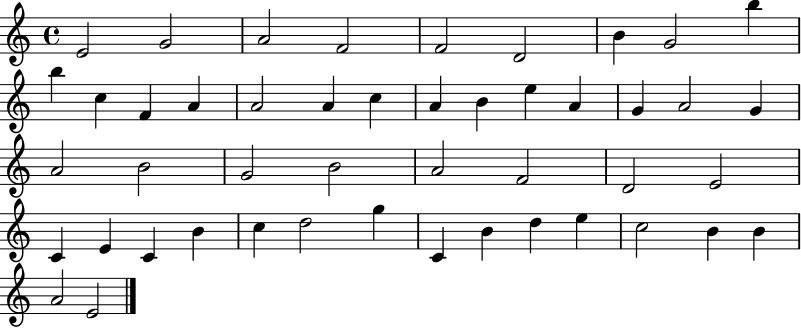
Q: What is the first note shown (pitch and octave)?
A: E4